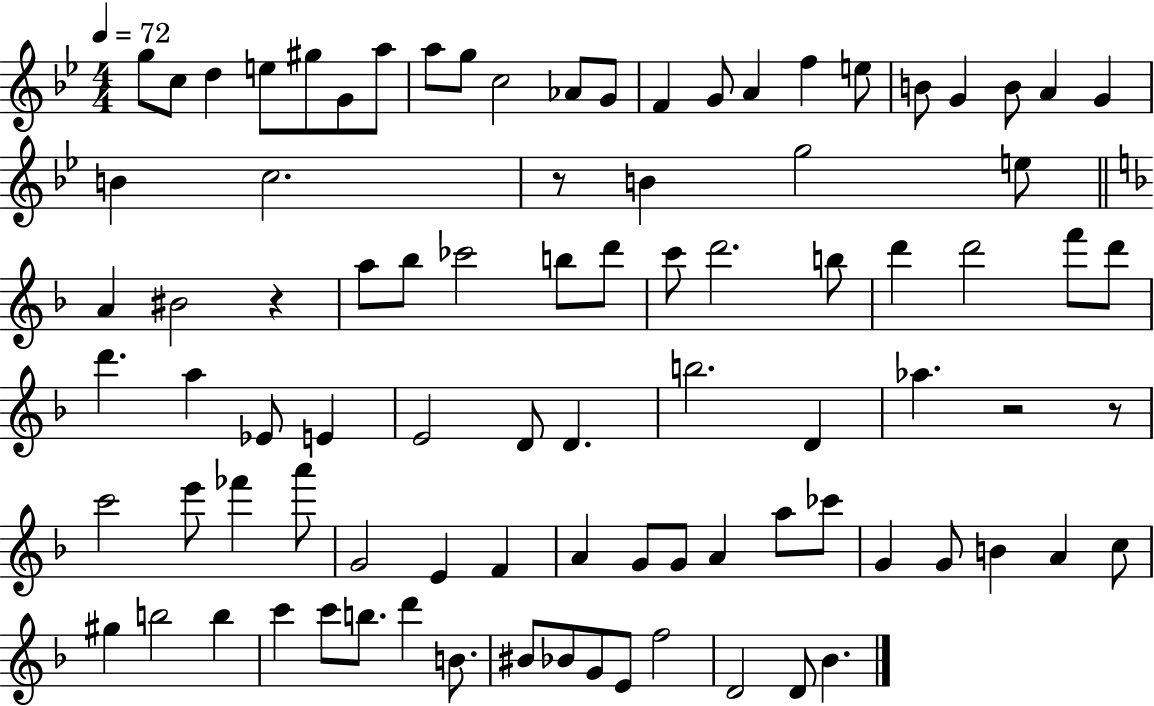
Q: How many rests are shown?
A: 4